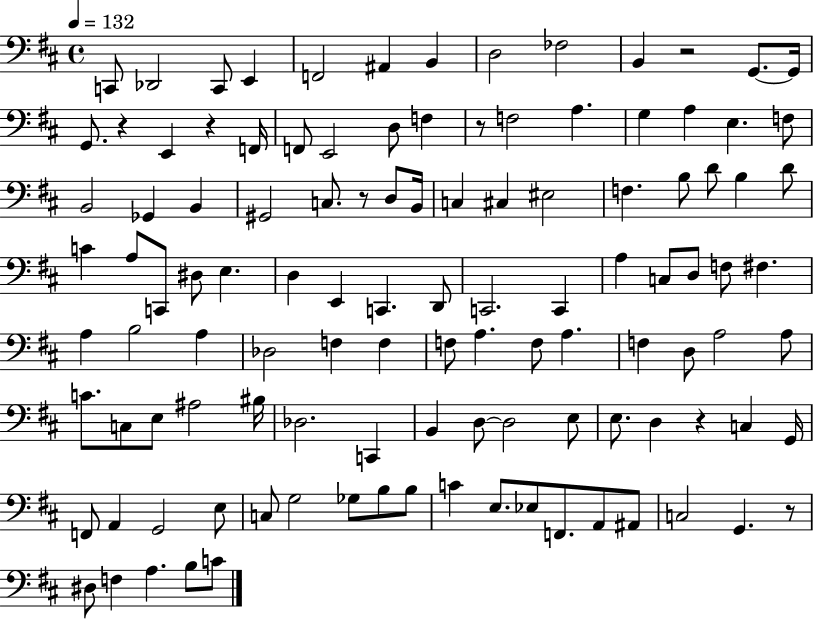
C2/e Db2/h C2/e E2/q F2/h A#2/q B2/q D3/h Fb3/h B2/q R/h G2/e. G2/s G2/e. R/q E2/q R/q F2/s F2/e E2/h D3/e F3/q R/e F3/h A3/q. G3/q A3/q E3/q. F3/e B2/h Gb2/q B2/q G#2/h C3/e. R/e D3/e B2/s C3/q C#3/q E#3/h F3/q. B3/e D4/e B3/q D4/e C4/q A3/e C2/e D#3/e E3/q. D3/q E2/q C2/q. D2/e C2/h. C2/q A3/q C3/e D3/e F3/e F#3/q. A3/q B3/h A3/q Db3/h F3/q F3/q F3/e A3/q. F3/e A3/q. F3/q D3/e A3/h A3/e C4/e. C3/e E3/e A#3/h B#3/s Db3/h. C2/q B2/q D3/e D3/h E3/e E3/e. D3/q R/q C3/q G2/s F2/e A2/q G2/h E3/e C3/e G3/h Gb3/e B3/e B3/e C4/q E3/e. Eb3/e F2/e. A2/e A#2/e C3/h G2/q. R/e D#3/e F3/q A3/q. B3/e C4/e